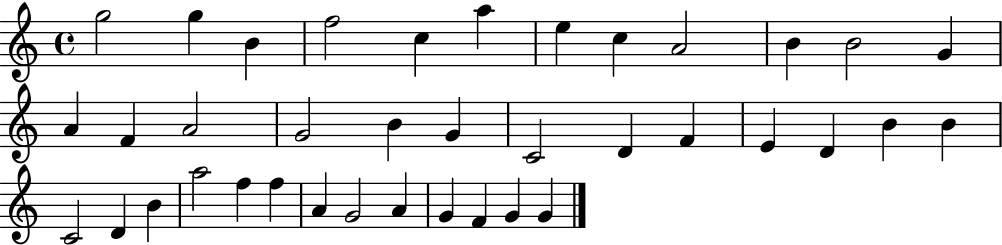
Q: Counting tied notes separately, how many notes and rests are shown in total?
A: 38